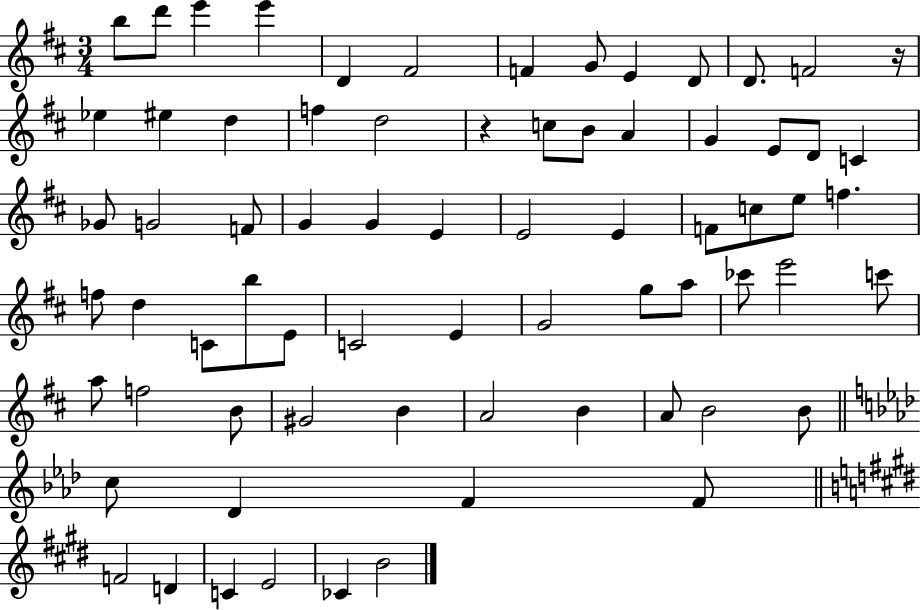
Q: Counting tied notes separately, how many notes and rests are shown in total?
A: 71